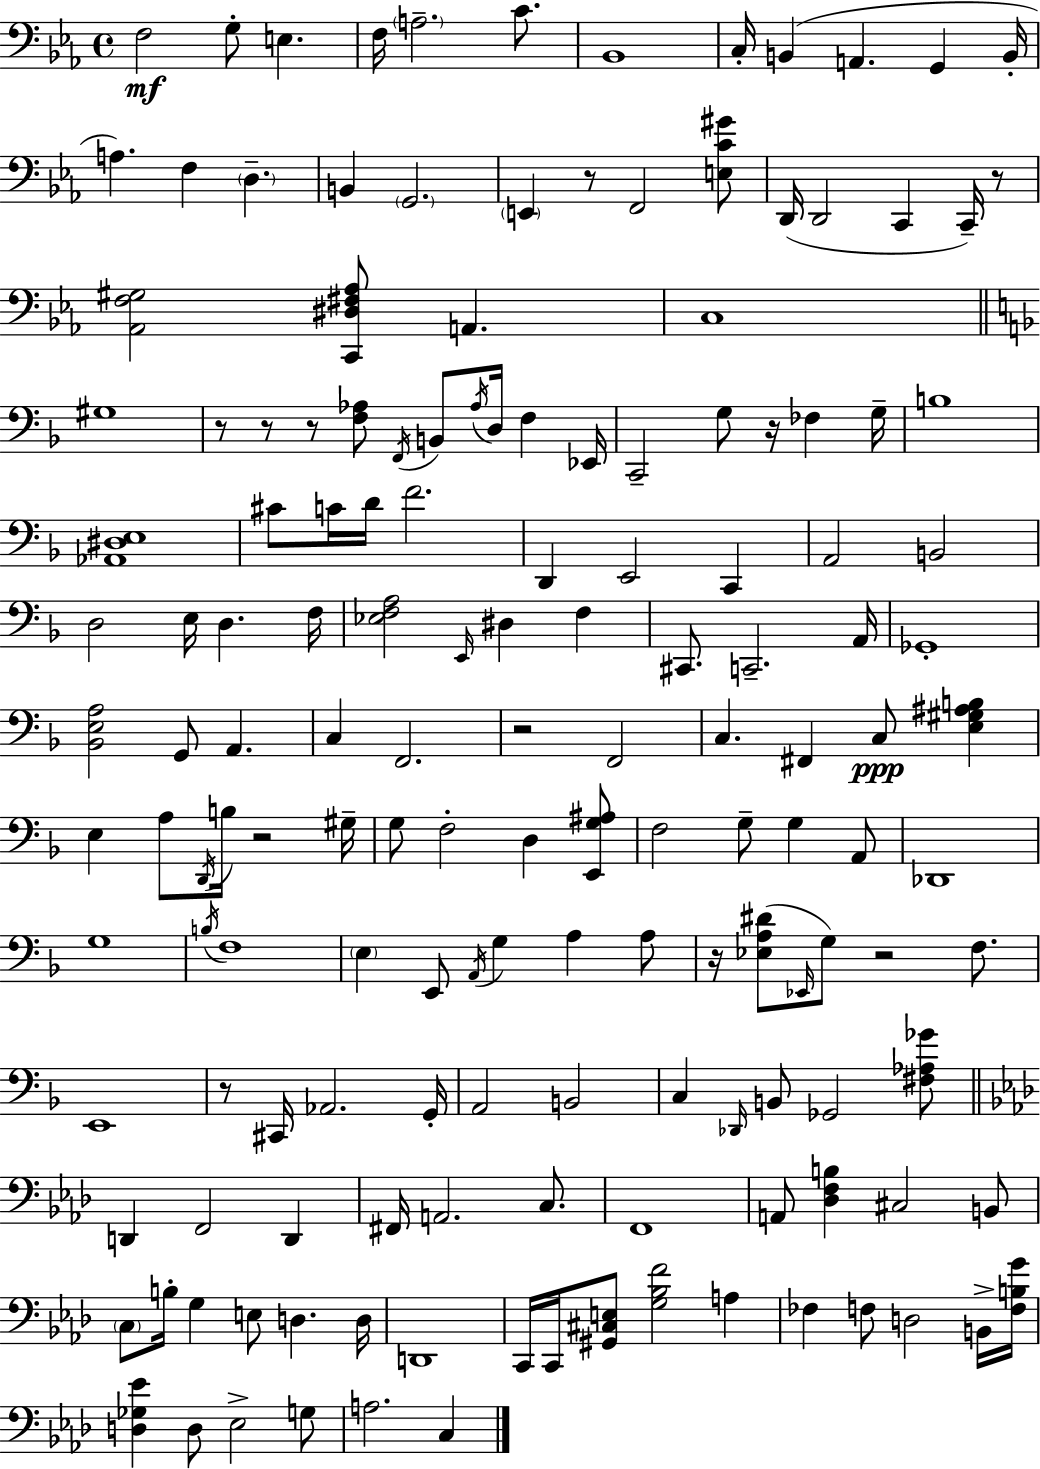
X:1
T:
M:C
L:1/8
K:Eb clef=bass
!mf!F,4 .G, =E,3 | F,/2 !tenuto!=A,6 C3/2 | B,,8 | .C,/2 (=B,,2 =A,,3 G,,2 .=B,,/2 |
=A,3) F,2 !tenuto!D,3 | =B,,2 G,,6 | =E,,2 z F,,4 [=E,C^G] | (D,,/2 D,,4 C,,2 !tenuto!C,,/2) z |
[A,,F,^G,]4 [C,,^D,^F,A,] =A,,3 | C,8 ||
K:F clef=bass
^G,8 | z z z [F,_A,] {/F,,/2} =B,, {/_A,/2} D,/2 F,2 _E,,/2 | !tenuto!C,,4 G, z/2 _F,2 !tenuto!G,/2 | =B,8 |
[_A,,^D,E,]8 | ^C =C/2 D/2 F6 | D,,2 E,,4 C,,2 | A,,4 =B,,4 |
D,4 E,/2 D,3 F,/2 | [_E,F,A,]4 {=E,,/2} ^D,2 F,2 | ^C,,3/2 !tenuto!=C,,6 A,,/2 | ._G,,8 |
[B,,E,A,]4 G,, A,,3 | C,2 F,,6 | z4 F,,4 | C,3 ^F,,2 !ppp!C, [E,^G,^A,=B,]2 |
E,2 A, {/D,,/2} =B,/2 z4 !tenuto!^G,/2 | G, .F,4 D,2 [E,,G,^A,] | F,4 !tenuto!G, G,2 A,, | _D,,8 |
G,8 | {/=B,/2} F,8 | E,2 E,, {/A,,/2} G,2 A,2 A, | z/2 ([_E,A,^D] {_E,,/2} G,) z4 F,3/2 |
E,,8 | z ^C,,/2 _A,,6 .G,,/2 | A,,4 =B,,4 | C,2 {_D,,/2} =B,, _G,,4 [^F,_A,_G] ||
K:Ab clef=bass
=D,,2 F,,4 =D,,2 | ^F,,/2 =A,,6 C,3/2 | F,,8 | =A,, [D,F,=B,]2 ^C,4 =B,, |
C, .=B,/2 G,2 =E, =D,3 =D,/2 | =D,,8 | C,,/2 C,,/2 [^G,,^C,=E,] [=G,B,F]4 =A,2 | _F,2 =F, =D,4 !accent!=B,,/2 [=F,=B,G]/2 |
[=D,_G,E]2 =D, !accent!E,4 =G, | =A,6 C,2 |]